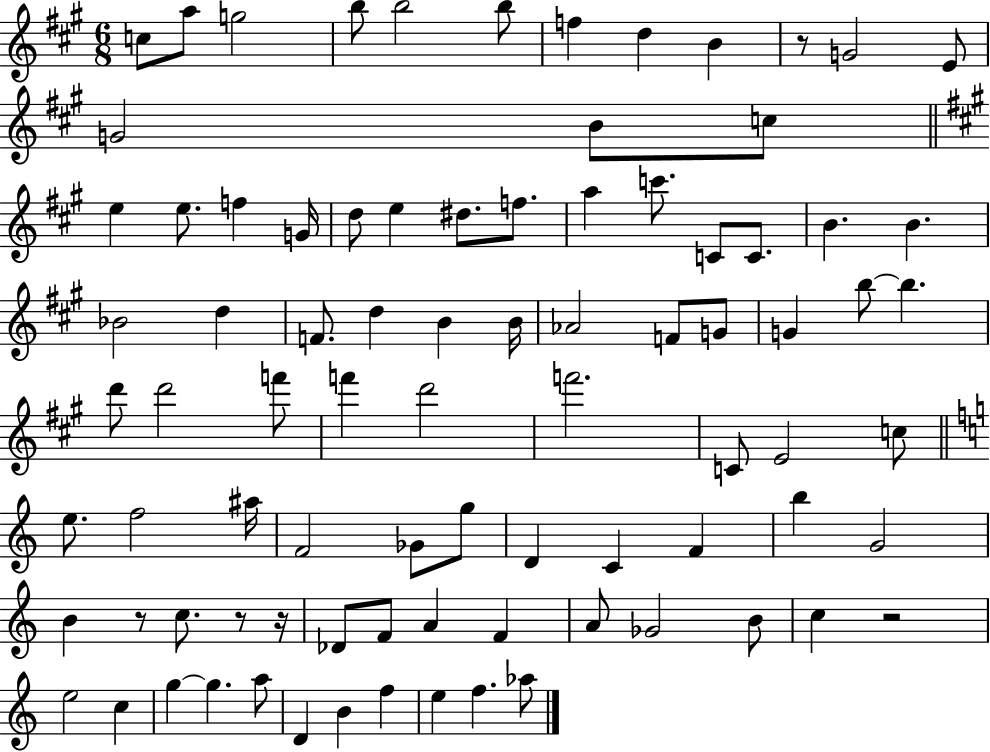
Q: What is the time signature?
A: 6/8